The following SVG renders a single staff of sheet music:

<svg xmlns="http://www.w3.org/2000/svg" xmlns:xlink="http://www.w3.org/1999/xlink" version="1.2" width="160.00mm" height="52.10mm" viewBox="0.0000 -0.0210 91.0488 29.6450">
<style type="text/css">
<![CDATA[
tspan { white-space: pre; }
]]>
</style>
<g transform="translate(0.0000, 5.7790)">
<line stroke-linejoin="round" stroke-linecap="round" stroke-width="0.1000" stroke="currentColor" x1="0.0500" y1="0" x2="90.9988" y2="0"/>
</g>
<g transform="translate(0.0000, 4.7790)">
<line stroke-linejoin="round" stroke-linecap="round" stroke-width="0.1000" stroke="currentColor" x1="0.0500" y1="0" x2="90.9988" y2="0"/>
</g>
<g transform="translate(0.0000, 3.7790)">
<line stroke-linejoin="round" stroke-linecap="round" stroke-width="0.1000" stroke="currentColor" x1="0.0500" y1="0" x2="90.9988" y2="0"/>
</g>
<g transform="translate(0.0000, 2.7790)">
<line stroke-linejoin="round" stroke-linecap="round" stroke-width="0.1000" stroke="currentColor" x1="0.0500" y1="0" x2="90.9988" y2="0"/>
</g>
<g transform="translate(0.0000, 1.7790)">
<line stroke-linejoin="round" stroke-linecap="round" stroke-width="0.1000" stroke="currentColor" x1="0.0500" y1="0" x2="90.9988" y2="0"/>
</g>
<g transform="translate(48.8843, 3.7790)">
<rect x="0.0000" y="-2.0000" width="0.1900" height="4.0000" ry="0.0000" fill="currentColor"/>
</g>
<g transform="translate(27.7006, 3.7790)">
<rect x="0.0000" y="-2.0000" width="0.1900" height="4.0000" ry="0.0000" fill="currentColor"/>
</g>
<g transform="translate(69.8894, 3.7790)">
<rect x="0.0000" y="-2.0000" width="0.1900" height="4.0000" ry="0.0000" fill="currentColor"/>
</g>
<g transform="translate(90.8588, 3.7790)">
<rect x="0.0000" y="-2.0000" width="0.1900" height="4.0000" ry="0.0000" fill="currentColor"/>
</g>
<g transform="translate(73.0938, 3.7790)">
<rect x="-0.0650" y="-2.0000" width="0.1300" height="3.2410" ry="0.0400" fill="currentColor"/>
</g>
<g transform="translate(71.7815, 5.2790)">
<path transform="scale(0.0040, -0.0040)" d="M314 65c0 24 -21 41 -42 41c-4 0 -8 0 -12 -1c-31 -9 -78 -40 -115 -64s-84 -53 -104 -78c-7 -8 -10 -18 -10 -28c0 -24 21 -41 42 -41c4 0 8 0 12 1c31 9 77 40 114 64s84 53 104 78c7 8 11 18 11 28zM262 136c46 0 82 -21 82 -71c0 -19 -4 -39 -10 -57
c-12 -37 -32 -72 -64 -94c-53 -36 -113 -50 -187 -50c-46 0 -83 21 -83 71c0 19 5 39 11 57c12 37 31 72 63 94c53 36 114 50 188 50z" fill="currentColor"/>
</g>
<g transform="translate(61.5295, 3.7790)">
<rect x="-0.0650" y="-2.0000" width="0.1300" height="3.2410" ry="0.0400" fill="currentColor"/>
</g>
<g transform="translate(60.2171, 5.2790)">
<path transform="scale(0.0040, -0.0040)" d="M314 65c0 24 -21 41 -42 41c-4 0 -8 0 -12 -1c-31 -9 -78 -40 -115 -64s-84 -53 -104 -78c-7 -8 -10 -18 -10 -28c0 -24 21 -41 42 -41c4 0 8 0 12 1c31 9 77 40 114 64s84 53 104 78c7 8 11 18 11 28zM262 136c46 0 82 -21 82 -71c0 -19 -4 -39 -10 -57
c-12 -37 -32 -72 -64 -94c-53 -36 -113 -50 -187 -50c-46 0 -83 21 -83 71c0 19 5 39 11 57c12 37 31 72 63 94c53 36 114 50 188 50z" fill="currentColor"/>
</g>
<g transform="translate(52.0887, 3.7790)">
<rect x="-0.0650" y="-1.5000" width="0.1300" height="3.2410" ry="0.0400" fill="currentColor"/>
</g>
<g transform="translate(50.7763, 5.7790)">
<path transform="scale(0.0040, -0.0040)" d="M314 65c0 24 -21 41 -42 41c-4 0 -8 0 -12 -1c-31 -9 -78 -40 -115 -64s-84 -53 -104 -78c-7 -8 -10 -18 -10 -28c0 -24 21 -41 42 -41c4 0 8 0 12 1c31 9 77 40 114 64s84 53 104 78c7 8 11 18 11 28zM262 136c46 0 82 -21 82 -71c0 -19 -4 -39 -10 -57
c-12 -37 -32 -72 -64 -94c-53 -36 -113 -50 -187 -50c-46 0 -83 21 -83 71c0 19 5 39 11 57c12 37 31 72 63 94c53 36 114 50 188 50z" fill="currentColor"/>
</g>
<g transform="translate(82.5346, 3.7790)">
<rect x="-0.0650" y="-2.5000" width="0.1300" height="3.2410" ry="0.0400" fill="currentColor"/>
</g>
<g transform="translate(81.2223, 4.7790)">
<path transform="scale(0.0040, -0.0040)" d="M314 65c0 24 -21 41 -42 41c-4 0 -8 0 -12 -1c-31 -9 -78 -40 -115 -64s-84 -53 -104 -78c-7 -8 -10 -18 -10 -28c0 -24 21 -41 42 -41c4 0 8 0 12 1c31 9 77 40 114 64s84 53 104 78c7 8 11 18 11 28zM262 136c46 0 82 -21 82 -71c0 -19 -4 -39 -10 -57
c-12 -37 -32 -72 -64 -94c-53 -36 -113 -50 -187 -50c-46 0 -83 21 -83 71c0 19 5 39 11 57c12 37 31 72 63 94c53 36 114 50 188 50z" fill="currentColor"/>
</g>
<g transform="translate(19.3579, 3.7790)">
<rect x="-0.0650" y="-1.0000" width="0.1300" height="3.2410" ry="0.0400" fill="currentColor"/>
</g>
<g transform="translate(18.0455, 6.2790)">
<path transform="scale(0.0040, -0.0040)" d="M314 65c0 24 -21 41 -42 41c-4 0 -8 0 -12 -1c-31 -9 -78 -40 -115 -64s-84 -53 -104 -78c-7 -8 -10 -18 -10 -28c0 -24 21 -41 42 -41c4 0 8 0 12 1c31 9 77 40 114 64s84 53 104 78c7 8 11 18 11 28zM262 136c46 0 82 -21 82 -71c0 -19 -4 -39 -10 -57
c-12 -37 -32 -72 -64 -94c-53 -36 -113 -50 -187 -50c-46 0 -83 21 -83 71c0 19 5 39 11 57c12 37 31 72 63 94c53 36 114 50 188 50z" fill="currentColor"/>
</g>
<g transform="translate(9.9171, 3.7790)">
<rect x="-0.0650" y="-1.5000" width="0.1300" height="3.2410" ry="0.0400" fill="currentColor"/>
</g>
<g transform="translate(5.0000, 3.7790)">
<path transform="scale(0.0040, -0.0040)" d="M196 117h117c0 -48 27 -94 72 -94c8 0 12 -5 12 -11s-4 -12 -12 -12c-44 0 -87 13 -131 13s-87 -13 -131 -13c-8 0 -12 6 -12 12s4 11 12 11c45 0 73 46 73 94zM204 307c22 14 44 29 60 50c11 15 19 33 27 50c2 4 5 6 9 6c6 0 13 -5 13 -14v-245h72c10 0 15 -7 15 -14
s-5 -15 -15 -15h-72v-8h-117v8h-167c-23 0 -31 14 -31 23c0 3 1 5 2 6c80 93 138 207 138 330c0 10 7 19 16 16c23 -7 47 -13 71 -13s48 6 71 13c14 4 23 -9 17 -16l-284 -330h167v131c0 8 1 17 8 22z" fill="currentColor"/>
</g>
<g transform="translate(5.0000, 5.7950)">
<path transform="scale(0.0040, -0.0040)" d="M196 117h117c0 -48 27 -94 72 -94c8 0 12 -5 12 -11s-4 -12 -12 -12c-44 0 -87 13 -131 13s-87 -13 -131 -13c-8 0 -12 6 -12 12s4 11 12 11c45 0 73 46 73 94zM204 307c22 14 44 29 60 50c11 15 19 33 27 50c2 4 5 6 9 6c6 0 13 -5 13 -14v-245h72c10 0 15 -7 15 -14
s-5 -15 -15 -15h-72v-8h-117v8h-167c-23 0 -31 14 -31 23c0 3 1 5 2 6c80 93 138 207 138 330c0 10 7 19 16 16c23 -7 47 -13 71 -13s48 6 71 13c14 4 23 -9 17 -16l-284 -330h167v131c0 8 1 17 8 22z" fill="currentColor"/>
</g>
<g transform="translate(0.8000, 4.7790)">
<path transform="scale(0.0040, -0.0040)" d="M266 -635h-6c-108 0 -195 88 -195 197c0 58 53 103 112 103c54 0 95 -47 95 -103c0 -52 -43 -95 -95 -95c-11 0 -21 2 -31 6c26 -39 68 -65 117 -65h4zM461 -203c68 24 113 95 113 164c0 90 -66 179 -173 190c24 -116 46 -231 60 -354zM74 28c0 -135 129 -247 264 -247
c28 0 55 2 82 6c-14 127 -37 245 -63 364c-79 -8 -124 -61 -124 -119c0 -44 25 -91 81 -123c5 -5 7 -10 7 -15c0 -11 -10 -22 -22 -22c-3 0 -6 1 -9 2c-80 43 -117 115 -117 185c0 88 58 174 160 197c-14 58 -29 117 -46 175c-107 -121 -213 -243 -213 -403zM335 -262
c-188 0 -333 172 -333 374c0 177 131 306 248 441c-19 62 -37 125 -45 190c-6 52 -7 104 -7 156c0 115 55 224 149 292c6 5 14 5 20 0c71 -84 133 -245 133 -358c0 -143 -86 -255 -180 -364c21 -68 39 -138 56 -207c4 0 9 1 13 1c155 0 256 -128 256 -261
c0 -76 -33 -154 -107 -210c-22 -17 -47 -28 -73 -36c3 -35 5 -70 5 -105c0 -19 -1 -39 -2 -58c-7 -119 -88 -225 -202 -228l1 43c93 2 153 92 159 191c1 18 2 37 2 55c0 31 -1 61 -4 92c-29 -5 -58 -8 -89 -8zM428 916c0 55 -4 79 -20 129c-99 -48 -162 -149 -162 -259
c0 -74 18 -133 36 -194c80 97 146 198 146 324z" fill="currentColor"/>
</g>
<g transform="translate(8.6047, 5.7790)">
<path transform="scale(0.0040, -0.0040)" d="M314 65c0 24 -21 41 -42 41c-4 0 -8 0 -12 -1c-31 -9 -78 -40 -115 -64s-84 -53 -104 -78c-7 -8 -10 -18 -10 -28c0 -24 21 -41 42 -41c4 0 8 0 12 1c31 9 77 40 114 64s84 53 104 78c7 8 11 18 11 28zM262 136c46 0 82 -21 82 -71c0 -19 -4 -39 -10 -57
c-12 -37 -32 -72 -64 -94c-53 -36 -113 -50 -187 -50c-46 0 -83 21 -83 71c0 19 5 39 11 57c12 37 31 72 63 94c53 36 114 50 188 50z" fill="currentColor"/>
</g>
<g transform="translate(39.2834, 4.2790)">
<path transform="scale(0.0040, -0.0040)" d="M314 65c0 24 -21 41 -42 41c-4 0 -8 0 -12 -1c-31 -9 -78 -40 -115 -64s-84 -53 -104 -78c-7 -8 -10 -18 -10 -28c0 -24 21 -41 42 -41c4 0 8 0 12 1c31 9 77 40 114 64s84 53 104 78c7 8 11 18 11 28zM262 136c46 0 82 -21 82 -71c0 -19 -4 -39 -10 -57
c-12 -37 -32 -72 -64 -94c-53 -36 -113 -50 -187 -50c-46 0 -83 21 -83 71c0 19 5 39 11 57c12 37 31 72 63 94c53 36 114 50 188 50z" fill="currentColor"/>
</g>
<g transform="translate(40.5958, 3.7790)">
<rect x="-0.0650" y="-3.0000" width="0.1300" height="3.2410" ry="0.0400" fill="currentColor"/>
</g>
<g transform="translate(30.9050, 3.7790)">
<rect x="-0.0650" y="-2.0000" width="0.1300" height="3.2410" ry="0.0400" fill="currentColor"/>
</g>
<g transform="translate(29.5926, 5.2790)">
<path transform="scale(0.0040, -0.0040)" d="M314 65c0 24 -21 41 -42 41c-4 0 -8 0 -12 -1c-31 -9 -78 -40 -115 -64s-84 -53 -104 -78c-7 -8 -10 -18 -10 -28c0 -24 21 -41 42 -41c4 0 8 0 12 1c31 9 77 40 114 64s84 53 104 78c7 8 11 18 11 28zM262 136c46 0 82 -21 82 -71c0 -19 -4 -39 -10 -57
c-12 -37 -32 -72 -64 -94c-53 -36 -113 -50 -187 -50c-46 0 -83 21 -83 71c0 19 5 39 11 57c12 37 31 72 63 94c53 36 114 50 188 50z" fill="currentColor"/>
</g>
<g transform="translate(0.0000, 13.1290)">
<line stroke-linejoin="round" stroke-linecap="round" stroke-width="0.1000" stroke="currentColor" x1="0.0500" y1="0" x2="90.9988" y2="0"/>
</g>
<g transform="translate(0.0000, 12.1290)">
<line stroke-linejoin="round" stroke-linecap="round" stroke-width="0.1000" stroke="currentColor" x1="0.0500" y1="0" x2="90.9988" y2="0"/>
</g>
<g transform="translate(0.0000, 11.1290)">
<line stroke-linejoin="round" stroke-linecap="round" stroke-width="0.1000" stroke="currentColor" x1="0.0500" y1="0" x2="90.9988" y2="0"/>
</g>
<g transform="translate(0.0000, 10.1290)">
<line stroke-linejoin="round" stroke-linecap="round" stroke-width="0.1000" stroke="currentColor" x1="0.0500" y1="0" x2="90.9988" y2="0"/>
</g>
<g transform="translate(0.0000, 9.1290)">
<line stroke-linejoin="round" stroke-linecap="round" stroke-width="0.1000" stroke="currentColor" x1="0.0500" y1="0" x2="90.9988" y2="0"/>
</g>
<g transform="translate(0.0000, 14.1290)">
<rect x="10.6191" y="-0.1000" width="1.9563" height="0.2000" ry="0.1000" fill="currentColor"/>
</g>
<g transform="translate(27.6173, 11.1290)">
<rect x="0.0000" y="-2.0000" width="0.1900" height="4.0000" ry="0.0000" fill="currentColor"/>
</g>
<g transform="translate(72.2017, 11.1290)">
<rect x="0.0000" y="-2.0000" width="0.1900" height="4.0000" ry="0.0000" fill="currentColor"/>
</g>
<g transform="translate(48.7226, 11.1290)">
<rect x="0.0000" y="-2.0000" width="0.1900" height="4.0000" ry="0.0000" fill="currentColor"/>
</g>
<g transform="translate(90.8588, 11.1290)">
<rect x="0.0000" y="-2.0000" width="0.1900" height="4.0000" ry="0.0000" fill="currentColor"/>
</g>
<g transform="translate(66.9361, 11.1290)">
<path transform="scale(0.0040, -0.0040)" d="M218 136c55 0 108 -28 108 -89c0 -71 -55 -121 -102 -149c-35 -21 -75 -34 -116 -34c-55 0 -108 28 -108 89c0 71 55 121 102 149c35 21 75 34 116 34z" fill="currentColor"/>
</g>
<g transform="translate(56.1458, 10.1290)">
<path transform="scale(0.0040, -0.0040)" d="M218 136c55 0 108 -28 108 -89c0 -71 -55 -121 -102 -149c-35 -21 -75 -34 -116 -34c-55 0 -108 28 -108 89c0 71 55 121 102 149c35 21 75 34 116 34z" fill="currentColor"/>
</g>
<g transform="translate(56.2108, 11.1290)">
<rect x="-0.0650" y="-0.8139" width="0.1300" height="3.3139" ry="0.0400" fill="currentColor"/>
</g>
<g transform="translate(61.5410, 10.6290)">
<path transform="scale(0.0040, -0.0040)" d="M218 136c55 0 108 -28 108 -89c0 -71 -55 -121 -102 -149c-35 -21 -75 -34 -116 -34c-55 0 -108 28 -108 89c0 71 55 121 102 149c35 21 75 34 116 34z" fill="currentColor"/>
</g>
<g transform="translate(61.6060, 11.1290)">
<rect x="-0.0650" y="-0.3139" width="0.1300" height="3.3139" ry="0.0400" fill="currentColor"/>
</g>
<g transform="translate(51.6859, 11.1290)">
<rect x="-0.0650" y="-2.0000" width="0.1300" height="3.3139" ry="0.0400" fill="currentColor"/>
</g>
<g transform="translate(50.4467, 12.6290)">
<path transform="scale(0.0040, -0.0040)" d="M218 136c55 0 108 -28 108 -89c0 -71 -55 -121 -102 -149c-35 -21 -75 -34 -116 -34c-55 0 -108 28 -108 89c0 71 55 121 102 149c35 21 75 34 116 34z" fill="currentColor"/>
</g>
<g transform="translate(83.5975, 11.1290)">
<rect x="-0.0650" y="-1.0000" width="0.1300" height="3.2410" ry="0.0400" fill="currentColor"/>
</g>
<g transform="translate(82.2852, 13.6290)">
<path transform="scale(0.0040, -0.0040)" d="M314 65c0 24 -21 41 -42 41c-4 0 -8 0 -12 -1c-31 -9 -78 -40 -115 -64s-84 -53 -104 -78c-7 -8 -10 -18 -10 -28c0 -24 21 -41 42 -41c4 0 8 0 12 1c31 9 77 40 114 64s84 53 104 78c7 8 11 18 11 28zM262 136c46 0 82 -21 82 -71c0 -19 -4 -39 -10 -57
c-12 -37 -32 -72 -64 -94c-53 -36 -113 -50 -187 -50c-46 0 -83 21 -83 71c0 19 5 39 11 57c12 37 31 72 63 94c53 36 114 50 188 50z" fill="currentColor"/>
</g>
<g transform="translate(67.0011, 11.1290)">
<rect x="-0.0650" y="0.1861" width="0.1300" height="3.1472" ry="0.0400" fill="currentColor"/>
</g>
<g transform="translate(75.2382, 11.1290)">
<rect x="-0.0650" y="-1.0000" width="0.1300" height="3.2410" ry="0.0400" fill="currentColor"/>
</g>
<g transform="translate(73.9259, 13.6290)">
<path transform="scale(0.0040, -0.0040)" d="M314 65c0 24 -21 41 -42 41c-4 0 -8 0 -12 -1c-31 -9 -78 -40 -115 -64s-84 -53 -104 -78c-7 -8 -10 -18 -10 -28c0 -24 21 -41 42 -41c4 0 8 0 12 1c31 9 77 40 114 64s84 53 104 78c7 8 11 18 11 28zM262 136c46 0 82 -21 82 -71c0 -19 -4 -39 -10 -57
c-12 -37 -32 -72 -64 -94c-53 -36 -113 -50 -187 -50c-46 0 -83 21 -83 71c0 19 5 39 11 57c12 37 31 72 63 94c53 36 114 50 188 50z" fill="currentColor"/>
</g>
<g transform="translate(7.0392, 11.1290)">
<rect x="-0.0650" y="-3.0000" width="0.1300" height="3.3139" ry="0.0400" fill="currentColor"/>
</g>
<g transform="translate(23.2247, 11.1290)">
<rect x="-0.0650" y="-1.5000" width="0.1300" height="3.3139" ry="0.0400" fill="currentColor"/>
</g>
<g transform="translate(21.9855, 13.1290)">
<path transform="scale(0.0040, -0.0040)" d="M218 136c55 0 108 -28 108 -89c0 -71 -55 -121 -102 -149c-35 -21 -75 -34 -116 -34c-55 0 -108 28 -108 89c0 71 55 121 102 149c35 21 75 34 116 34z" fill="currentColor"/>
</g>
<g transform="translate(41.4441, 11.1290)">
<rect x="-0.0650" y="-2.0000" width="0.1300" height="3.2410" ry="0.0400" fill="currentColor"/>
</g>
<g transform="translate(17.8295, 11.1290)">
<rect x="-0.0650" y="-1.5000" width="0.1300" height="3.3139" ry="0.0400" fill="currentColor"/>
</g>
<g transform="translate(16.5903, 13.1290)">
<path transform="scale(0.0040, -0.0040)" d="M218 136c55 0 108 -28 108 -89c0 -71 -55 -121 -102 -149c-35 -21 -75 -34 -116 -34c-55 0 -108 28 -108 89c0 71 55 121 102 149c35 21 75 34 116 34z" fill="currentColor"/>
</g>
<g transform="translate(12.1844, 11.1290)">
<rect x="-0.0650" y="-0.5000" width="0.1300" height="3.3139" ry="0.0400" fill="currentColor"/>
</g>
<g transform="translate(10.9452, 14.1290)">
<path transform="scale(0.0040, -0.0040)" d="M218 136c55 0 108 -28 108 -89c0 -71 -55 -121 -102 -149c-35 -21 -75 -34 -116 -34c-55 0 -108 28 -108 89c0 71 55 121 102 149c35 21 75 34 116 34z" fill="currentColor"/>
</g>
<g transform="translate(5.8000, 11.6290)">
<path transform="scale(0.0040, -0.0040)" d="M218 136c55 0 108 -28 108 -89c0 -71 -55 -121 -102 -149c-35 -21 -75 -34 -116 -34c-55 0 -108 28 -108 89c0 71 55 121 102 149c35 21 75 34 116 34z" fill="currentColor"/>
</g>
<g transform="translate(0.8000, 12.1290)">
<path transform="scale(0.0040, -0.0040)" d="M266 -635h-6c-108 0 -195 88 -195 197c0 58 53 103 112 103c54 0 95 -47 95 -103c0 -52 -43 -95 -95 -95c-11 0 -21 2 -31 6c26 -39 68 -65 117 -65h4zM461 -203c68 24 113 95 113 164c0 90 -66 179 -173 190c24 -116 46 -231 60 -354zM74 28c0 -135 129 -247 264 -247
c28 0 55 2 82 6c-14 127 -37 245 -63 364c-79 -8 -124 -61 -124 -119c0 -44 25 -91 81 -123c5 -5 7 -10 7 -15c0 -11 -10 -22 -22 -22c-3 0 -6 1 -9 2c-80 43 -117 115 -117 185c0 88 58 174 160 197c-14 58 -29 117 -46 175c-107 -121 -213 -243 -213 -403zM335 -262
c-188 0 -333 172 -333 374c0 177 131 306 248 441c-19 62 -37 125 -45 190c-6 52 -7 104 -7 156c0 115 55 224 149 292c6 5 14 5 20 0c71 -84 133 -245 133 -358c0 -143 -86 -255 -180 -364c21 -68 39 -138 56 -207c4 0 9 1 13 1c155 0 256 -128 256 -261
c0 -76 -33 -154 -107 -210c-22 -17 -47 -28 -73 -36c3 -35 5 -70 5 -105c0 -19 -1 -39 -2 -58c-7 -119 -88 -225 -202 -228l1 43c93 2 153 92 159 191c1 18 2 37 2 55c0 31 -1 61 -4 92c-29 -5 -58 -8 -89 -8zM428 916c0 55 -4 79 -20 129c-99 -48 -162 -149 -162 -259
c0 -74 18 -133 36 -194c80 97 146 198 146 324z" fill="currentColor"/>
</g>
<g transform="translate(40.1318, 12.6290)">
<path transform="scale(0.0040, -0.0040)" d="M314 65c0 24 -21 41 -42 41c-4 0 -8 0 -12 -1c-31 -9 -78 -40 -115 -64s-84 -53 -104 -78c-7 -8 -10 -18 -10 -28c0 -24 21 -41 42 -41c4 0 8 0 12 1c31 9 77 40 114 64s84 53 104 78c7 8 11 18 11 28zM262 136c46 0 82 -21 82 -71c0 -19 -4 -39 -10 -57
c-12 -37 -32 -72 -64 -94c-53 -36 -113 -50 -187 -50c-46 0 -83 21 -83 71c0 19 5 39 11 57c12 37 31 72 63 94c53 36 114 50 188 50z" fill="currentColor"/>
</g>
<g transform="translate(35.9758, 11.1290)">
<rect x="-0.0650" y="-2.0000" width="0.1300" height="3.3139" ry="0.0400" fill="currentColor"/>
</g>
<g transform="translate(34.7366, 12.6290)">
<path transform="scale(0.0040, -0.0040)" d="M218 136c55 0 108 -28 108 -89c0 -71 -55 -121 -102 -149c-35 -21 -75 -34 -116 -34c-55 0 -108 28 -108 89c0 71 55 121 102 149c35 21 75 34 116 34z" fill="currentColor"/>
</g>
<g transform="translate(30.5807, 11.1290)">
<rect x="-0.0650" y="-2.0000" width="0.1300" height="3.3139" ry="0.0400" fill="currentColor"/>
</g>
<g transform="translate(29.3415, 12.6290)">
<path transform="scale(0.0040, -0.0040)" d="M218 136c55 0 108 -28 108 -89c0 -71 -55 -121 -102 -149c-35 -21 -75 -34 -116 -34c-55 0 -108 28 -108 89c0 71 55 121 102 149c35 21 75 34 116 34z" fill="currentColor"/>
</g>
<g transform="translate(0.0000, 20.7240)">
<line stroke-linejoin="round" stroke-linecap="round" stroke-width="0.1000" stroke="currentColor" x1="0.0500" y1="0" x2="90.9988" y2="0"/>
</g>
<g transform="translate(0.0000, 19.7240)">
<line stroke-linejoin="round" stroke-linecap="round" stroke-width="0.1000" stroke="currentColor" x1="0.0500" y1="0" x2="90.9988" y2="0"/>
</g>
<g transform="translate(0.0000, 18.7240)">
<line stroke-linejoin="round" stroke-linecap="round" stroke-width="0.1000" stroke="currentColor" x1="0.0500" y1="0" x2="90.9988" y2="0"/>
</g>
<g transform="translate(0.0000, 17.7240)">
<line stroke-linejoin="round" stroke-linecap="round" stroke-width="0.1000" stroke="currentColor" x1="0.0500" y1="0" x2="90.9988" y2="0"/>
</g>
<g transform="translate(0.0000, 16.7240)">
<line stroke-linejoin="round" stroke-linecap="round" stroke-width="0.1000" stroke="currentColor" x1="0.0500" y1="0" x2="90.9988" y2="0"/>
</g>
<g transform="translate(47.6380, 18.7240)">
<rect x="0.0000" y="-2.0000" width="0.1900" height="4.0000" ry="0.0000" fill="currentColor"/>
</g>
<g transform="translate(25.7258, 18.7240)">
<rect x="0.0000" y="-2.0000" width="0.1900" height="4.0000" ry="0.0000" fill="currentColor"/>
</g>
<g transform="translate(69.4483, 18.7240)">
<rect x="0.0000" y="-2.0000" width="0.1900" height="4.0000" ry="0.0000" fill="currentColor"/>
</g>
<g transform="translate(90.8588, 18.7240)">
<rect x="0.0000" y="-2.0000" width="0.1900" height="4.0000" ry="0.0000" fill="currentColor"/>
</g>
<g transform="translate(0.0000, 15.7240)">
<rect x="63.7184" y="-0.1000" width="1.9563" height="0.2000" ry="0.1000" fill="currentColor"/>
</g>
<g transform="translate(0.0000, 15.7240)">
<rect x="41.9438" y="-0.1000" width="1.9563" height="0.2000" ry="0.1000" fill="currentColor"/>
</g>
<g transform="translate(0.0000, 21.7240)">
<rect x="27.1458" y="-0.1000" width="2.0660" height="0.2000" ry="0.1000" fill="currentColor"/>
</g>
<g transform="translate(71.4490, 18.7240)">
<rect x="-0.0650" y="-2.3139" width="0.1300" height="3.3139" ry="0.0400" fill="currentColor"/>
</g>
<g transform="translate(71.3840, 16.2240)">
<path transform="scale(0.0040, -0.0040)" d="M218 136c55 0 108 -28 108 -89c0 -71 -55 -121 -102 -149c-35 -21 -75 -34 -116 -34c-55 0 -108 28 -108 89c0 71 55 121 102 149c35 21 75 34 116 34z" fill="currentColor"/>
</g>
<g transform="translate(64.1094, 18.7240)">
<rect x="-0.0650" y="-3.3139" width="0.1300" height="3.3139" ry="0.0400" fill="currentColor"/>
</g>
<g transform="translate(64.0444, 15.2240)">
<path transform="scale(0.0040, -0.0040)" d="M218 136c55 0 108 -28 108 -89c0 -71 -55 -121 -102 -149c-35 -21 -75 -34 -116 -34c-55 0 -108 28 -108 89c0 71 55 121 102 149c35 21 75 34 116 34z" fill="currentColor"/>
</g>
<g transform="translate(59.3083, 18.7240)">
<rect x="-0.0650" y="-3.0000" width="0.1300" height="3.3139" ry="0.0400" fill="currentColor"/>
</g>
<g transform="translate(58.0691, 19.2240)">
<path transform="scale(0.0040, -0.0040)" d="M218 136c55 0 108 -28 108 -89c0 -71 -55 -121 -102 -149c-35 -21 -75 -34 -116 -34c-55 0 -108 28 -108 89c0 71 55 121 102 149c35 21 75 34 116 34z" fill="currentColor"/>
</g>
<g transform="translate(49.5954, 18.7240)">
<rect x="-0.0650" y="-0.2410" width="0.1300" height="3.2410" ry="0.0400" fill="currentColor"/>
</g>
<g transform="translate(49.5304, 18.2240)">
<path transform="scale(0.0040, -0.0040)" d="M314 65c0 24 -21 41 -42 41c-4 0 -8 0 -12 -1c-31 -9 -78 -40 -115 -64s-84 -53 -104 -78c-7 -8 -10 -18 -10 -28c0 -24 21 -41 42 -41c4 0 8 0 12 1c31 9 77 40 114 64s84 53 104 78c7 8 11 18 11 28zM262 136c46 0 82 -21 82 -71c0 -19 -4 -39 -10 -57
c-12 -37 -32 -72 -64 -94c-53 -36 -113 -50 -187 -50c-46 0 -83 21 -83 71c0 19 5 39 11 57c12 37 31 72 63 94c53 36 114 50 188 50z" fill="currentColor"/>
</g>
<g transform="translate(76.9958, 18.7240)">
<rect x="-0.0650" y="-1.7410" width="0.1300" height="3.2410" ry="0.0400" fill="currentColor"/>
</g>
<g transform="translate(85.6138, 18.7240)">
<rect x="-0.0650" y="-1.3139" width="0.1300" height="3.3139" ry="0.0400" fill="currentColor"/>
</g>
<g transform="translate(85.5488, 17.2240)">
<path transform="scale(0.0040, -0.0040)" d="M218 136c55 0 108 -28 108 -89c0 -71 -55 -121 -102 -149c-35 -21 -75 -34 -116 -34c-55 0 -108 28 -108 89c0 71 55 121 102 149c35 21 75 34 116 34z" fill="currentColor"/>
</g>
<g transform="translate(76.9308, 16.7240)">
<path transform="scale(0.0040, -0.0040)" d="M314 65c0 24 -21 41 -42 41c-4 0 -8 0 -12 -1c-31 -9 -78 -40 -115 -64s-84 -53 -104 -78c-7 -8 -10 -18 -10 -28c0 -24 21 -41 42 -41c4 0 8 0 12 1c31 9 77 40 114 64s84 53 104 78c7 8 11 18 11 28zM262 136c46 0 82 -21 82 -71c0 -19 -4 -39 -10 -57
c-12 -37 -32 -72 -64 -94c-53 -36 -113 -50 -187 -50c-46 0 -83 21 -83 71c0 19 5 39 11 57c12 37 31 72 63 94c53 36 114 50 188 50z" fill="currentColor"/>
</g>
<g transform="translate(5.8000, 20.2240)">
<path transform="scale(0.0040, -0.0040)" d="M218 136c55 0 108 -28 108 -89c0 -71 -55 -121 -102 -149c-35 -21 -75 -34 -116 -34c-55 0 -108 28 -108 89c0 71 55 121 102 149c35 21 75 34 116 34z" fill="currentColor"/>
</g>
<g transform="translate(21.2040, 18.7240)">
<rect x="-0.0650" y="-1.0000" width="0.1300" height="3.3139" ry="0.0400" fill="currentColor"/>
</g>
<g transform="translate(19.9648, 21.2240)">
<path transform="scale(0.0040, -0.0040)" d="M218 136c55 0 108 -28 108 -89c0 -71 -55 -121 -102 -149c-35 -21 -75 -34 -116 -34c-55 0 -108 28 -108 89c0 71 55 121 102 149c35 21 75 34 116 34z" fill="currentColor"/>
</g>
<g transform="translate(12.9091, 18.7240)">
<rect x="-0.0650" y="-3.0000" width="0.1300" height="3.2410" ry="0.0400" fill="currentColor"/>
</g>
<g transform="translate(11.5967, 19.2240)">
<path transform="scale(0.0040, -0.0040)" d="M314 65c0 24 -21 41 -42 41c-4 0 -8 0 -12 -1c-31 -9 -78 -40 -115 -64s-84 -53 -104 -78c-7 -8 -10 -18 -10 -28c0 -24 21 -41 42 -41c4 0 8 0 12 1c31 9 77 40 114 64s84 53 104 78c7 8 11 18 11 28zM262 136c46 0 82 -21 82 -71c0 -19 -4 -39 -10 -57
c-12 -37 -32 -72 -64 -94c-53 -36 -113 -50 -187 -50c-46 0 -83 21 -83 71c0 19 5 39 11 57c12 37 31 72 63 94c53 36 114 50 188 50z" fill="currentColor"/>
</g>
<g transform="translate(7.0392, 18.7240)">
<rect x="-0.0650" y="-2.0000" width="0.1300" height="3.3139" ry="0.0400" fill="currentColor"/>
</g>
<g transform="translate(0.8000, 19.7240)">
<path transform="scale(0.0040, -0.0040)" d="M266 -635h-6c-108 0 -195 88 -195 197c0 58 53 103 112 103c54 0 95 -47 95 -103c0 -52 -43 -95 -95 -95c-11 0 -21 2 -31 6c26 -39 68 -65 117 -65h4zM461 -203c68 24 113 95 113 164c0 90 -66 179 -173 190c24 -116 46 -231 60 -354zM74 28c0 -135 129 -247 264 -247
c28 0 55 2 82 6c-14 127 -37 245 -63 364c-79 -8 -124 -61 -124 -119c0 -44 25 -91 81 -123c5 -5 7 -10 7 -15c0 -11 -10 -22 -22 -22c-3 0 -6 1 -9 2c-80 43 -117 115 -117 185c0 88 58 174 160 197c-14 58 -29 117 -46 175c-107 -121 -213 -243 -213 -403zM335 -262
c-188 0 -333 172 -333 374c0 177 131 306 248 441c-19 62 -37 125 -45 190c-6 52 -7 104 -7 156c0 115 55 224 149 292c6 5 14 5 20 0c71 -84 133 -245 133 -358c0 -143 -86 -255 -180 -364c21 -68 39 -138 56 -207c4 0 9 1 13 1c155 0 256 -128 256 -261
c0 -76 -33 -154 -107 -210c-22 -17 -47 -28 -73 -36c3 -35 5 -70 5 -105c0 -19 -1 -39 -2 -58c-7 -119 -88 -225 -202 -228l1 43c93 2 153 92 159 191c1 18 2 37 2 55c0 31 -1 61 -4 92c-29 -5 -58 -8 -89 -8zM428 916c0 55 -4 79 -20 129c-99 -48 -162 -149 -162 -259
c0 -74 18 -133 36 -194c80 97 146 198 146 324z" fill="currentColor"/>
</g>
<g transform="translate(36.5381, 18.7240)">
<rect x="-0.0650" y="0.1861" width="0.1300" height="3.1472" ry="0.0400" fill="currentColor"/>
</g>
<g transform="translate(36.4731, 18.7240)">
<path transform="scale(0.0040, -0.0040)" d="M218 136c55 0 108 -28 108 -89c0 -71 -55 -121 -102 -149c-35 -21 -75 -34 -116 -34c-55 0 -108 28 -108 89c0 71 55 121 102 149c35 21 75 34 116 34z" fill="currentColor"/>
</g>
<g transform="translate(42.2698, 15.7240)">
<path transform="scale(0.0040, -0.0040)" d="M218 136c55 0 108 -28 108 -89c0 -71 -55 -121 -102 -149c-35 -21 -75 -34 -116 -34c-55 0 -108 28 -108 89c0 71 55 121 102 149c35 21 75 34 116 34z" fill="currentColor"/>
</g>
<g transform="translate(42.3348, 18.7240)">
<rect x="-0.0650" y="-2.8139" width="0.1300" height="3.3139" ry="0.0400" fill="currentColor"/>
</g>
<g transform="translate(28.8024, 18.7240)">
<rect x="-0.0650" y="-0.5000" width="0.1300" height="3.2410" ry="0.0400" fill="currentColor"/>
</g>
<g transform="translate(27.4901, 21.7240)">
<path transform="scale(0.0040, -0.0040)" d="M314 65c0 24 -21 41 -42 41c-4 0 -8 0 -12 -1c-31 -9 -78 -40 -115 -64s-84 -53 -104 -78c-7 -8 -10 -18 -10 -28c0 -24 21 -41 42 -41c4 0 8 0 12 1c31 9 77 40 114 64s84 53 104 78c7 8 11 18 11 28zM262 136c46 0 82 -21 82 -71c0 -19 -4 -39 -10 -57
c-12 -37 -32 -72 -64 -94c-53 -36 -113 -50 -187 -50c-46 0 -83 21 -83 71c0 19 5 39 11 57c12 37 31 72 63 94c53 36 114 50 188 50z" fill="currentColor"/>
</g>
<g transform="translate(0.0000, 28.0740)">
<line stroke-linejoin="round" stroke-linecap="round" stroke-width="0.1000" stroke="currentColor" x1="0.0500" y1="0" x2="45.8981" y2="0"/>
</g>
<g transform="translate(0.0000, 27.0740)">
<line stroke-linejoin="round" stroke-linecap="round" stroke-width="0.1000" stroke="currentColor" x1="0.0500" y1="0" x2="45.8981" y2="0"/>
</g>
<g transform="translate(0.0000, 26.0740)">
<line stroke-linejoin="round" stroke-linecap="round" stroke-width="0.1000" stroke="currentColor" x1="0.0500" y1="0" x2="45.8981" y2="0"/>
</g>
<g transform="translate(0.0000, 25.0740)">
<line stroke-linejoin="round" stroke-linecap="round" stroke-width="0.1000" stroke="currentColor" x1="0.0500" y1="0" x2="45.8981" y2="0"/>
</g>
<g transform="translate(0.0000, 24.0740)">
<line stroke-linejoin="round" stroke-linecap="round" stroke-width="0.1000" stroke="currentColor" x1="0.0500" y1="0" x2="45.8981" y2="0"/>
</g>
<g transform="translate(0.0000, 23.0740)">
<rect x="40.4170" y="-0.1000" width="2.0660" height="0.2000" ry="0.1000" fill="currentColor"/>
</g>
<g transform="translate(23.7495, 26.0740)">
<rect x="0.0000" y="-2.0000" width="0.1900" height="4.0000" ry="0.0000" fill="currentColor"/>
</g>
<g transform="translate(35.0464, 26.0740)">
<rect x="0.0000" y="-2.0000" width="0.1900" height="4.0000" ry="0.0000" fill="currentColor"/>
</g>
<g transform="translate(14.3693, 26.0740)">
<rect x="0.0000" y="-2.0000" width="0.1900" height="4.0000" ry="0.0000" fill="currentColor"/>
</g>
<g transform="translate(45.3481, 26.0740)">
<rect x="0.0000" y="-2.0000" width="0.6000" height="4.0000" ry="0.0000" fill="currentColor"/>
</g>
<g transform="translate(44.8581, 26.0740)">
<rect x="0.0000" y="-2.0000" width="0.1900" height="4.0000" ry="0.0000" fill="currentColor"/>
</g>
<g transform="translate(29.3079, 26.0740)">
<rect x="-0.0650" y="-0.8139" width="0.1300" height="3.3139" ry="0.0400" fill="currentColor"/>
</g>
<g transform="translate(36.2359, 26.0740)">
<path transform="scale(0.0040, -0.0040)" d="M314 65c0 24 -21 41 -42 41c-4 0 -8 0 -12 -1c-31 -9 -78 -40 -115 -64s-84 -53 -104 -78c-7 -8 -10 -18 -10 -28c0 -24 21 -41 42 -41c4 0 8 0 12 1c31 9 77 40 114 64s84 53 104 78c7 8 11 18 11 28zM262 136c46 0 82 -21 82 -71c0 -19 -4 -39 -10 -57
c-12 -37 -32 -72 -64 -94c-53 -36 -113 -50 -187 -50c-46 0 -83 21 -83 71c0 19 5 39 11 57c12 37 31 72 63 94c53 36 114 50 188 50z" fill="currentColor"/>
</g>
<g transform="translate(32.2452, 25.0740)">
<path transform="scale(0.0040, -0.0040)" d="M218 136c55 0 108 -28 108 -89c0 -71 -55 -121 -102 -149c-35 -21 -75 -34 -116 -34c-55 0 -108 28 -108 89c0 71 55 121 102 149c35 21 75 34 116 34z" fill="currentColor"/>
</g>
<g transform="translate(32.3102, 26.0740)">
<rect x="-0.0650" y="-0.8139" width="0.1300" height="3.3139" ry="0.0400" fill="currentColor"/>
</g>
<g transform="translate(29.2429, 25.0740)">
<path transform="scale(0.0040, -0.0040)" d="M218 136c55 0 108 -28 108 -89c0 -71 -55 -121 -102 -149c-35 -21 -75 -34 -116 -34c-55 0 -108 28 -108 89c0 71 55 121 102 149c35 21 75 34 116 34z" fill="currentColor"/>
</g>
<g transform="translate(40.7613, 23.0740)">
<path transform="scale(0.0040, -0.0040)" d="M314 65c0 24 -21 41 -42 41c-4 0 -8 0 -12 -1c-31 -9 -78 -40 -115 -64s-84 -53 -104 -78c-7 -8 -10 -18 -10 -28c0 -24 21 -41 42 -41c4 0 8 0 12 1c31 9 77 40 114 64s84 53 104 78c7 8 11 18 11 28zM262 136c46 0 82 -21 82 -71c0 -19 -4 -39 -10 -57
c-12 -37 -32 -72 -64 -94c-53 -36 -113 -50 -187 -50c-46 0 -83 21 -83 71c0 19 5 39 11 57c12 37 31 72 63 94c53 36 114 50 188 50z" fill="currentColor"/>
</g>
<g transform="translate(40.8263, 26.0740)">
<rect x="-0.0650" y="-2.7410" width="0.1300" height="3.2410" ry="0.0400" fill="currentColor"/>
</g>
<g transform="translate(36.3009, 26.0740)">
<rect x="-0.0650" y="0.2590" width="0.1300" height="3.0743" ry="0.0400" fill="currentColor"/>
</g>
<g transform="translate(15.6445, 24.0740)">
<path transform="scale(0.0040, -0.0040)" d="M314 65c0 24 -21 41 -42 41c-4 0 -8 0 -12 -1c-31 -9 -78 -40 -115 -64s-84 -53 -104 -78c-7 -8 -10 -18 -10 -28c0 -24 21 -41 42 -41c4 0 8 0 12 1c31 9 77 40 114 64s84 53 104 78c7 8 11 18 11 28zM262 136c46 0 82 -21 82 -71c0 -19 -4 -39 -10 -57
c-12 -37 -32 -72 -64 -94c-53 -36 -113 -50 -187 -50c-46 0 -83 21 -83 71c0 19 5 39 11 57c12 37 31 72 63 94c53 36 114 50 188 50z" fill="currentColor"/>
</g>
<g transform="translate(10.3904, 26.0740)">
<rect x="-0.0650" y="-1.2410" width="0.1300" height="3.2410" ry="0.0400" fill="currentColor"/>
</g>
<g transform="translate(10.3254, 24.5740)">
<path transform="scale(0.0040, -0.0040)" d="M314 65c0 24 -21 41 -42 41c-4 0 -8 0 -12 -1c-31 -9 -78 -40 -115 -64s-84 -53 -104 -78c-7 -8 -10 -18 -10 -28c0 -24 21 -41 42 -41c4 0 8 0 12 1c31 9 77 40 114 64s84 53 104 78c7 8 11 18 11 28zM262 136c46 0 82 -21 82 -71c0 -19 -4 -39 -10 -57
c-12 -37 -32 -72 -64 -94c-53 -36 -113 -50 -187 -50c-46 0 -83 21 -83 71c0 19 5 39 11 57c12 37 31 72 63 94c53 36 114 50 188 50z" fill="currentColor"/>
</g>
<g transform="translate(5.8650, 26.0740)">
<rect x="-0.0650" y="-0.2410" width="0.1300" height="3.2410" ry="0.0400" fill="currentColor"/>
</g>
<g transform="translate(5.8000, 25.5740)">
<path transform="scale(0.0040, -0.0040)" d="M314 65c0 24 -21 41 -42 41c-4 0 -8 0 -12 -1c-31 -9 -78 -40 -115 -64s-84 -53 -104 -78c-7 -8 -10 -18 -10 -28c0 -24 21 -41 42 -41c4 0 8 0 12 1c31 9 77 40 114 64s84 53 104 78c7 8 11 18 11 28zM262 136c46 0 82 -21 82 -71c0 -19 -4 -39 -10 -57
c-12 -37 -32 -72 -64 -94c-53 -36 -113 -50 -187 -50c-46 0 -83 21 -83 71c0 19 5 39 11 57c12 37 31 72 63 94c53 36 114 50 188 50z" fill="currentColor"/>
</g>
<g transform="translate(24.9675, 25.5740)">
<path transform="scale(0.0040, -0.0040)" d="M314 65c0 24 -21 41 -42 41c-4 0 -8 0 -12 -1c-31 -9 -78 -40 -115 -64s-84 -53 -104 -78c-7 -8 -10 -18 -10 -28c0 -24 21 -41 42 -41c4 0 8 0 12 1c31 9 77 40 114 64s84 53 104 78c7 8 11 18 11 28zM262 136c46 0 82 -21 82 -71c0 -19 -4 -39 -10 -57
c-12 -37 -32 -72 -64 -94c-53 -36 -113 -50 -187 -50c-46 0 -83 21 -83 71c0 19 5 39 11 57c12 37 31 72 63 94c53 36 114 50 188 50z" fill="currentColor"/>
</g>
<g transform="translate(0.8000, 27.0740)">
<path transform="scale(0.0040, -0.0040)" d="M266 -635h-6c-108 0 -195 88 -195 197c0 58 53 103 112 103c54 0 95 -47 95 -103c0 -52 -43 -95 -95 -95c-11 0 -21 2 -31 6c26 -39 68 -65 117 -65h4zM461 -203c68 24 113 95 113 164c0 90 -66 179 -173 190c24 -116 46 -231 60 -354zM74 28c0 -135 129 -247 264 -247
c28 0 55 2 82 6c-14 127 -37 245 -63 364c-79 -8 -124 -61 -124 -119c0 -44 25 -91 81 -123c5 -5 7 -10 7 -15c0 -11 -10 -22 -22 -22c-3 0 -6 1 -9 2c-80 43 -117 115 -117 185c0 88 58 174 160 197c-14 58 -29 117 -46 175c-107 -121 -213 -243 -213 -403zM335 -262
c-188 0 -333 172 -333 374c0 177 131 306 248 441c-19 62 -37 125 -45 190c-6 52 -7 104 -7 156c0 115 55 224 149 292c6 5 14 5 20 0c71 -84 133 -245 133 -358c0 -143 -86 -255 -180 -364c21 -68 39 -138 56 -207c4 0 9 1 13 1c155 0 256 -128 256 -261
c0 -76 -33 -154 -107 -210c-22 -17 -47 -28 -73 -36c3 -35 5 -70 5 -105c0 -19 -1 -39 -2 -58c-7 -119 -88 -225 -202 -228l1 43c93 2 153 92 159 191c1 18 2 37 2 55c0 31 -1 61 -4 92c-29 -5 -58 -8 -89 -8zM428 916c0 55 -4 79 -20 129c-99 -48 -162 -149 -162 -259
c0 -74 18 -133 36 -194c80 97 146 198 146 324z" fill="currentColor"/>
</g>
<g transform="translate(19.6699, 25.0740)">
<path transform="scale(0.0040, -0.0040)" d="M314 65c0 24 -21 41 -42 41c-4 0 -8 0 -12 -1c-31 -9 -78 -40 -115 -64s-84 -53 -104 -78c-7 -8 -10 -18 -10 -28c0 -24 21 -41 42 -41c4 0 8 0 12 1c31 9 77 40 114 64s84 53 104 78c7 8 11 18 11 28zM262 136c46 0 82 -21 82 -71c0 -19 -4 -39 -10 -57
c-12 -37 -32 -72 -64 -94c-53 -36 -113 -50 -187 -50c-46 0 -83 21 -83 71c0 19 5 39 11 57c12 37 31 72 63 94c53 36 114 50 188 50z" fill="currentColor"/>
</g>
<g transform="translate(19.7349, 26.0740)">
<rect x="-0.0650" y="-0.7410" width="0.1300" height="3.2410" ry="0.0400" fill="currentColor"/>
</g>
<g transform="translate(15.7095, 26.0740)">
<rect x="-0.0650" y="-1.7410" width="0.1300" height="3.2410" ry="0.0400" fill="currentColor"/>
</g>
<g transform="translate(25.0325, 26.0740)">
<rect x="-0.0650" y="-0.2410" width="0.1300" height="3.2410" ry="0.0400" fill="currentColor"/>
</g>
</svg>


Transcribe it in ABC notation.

X:1
T:
M:4/4
L:1/8
K:C
E4 D4 | F4 A4 | E4 F4 | F4 G4 |
A2 C2 E2 E2 | F2 F2 F4 | F2 d2 c2 B2 | D4 D4 |
F2 A4 D2 | C4 B2 a2 | c4 A2 b2 | g2 f4 e2 |
c4 e4 | f4 d4 | c4 d2 d2 | B4 a4 |]